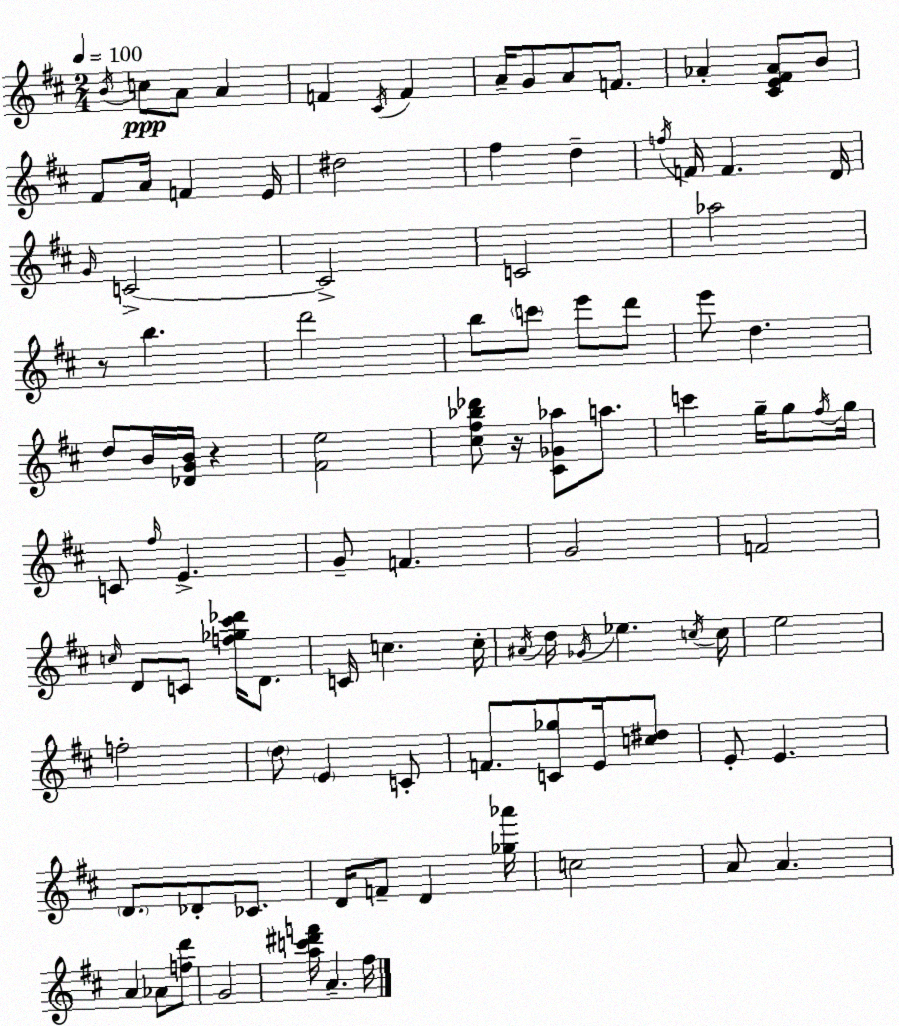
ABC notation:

X:1
T:
M:2/4
L:1/8
Q:1/4=100
K:D
{/B/2} !ppp!=c A A2 | =F2 {/C/2} =F2 | !tenuto!A/2 G A =F3/2 | ._A2 [CEF_A] B |
F A/2 =F2 E/2 | ^d4 | f2 !tenuto!d2 | {/=f/2} =F/2 =F3 D/2 |
{G/2} !accent!=C4- | !accent!=C4 | =C4 | _a4 |
z b3 | d'4 | b =c' e' d' | e' d3 |
d B/2 [_DGB]/2 z2 | [Fe]4 | [cf_b_d'] z/2 [C_G_a] =a3/2 | =c'2 !tenuto!g/2 g {/f/2} g/2 |
=C {f/2} !accent!E3 | !tenuto!G =F3 | G4 | =F4 |
{=c/2} D =C [=f_g^c'_d']/2 =D3/2 | =C/2 =c3 .=c/2 | {/^A/2} d/2 {/_G/2} _e3 {/=c/2} =c/2 | e4 |
.=f4 | d E2 .=C | =F3/2 [=C_g] E/2 [=c^d] | .E E3 |
D3/2 ._D _C3/2 | D/2 !tenuto!=F D2 [_g_a']/2 | =c4 | A A3 |
A2 _A [=fd'] | G4 | [a=c'^d'=f']/2 !tenuto!A3 ^f/2 |]